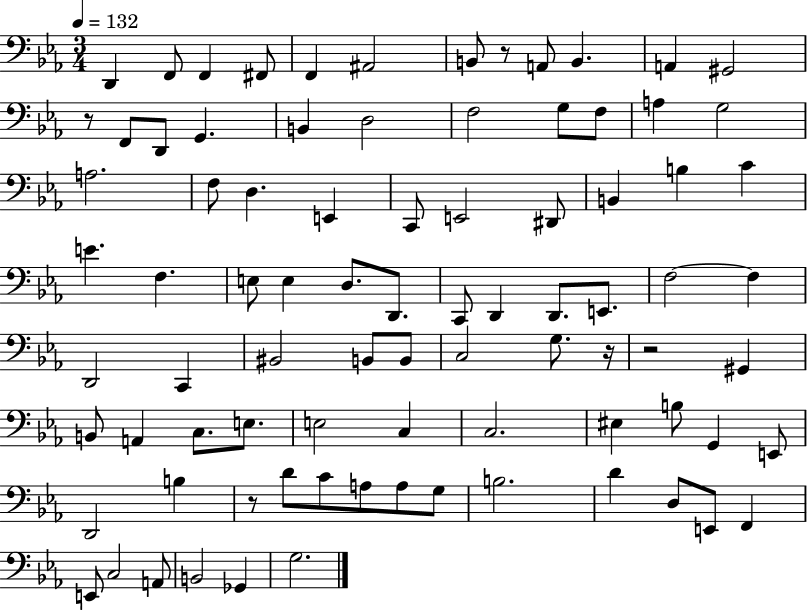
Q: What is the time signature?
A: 3/4